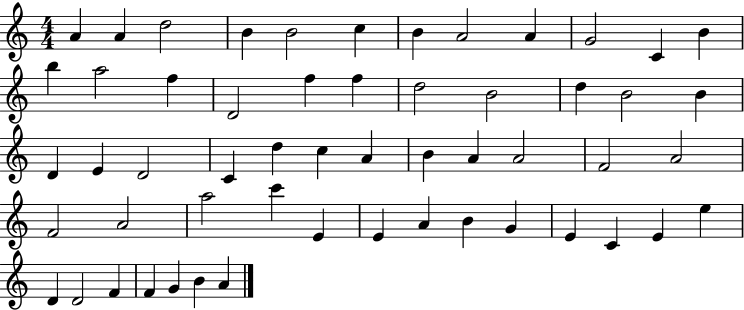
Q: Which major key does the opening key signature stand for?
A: C major